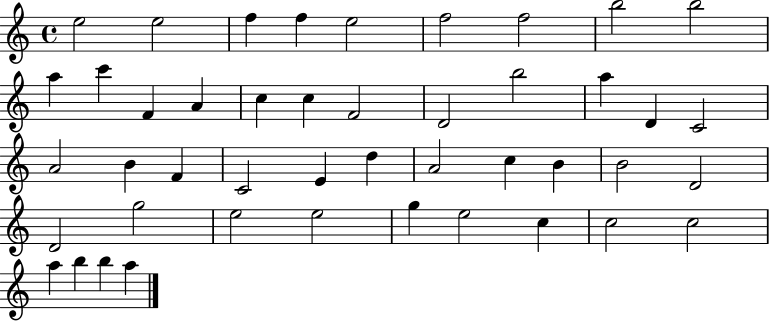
{
  \clef treble
  \time 4/4
  \defaultTimeSignature
  \key c \major
  e''2 e''2 | f''4 f''4 e''2 | f''2 f''2 | b''2 b''2 | \break a''4 c'''4 f'4 a'4 | c''4 c''4 f'2 | d'2 b''2 | a''4 d'4 c'2 | \break a'2 b'4 f'4 | c'2 e'4 d''4 | a'2 c''4 b'4 | b'2 d'2 | \break d'2 g''2 | e''2 e''2 | g''4 e''2 c''4 | c''2 c''2 | \break a''4 b''4 b''4 a''4 | \bar "|."
}